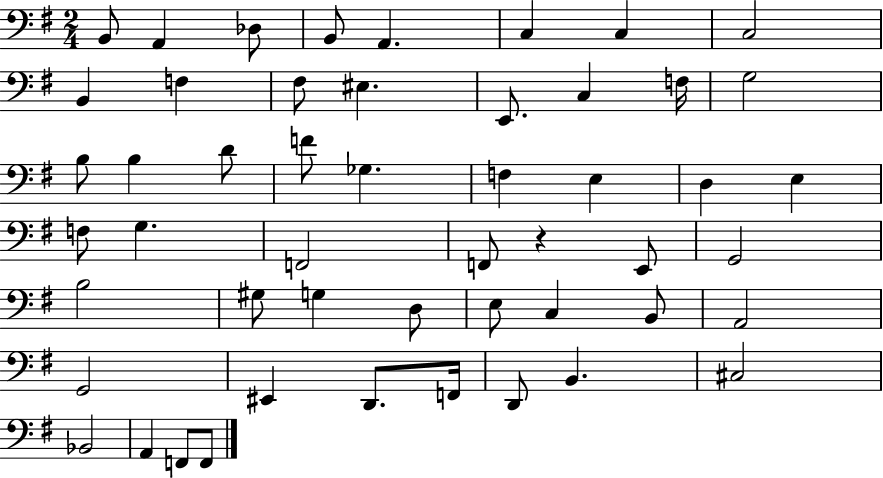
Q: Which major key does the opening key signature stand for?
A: G major